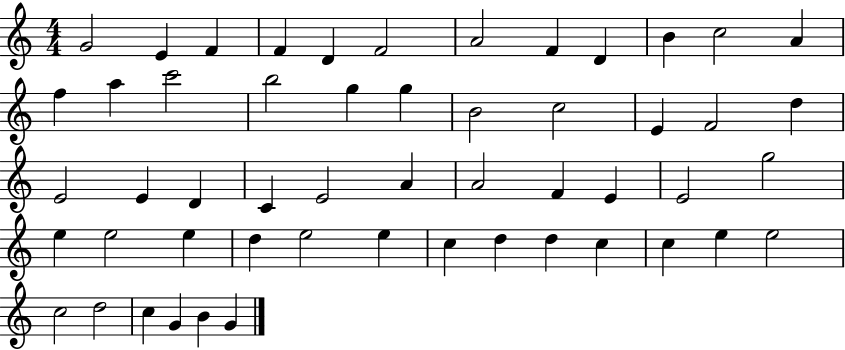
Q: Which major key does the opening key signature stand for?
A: C major